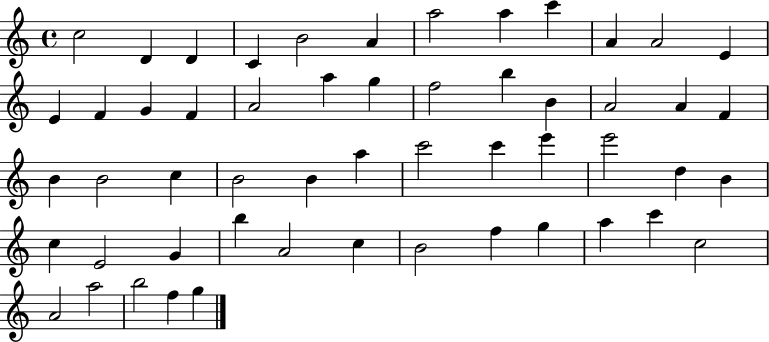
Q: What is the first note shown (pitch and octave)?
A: C5